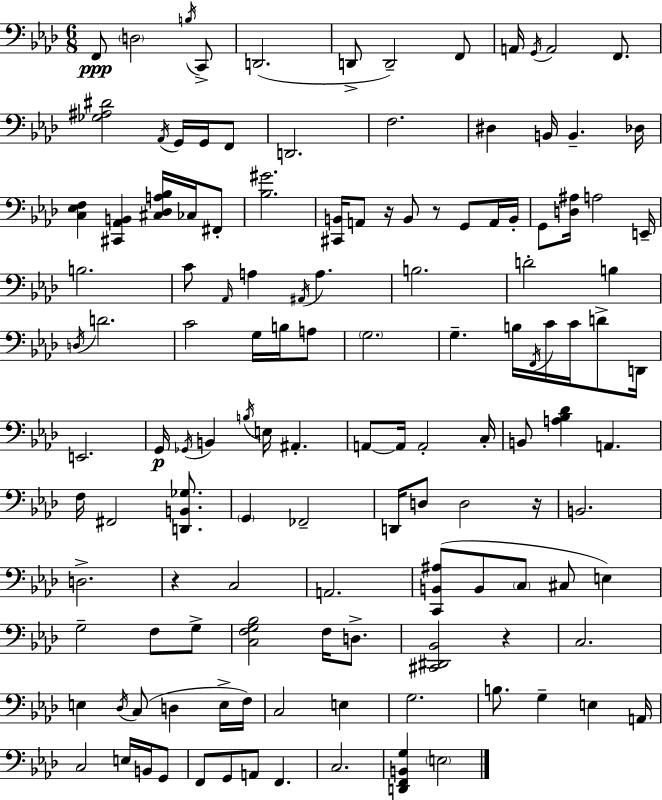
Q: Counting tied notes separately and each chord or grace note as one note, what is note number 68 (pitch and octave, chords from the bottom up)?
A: E3